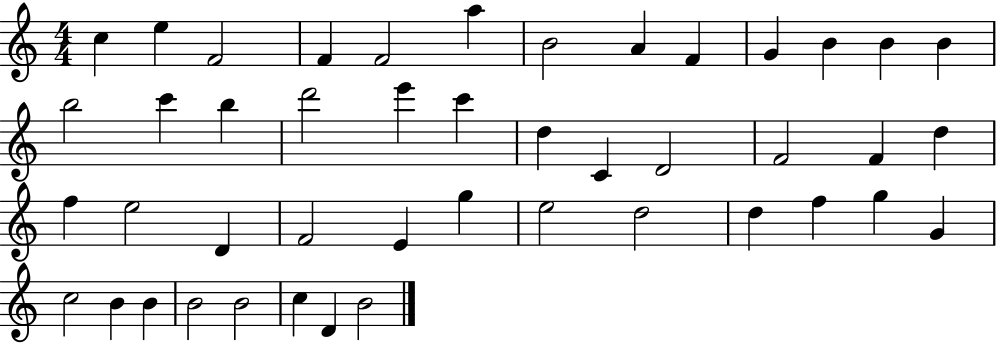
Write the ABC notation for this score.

X:1
T:
M:4/4
L:1/8
K:C
c2 e2 F4 | F2 F4 a2 | B4 A2 F2 | G2 B2 B2 B2 |
b4 c'2 b2 | d'4 e'2 c'2 | d2 C2 D4 | F4 F2 d2 |
f2 e4 D2 | F4 E2 g2 | e4 d4 | d2 f2 g2 G2 |
c4 B2 B2 | B4 B4 | c2 D2 B4 |]